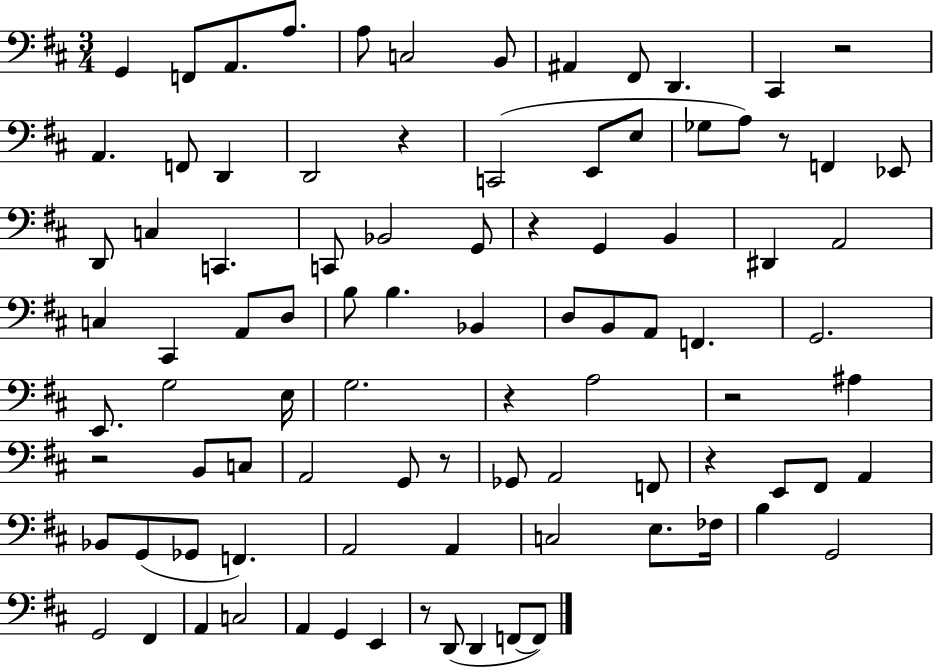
{
  \clef bass
  \numericTimeSignature
  \time 3/4
  \key d \major
  g,4 f,8 a,8. a8. | a8 c2 b,8 | ais,4 fis,8 d,4. | cis,4 r2 | \break a,4. f,8 d,4 | d,2 r4 | c,2( e,8 e8 | ges8 a8) r8 f,4 ees,8 | \break d,8 c4 c,4. | c,8 bes,2 g,8 | r4 g,4 b,4 | dis,4 a,2 | \break c4 cis,4 a,8 d8 | b8 b4. bes,4 | d8 b,8 a,8 f,4. | g,2. | \break e,8. g2 e16 | g2. | r4 a2 | r2 ais4 | \break r2 b,8 c8 | a,2 g,8 r8 | ges,8 a,2 f,8 | r4 e,8 fis,8 a,4 | \break bes,8 g,8( ges,8 f,4.) | a,2 a,4 | c2 e8. fes16 | b4 g,2 | \break g,2 fis,4 | a,4 c2 | a,4 g,4 e,4 | r8 d,8( d,4 f,8~ f,8) | \break \bar "|."
}